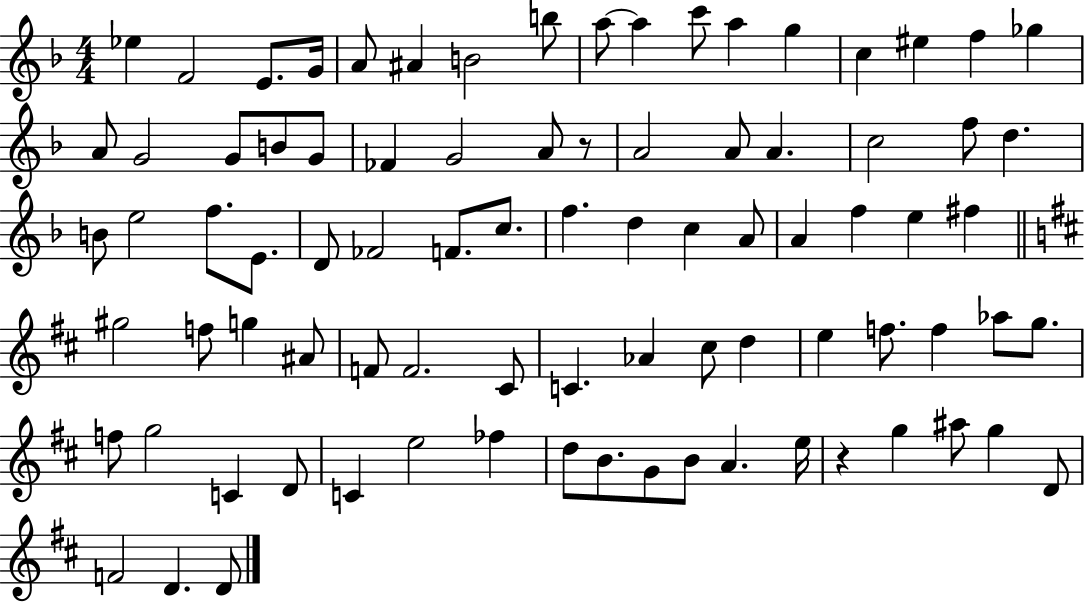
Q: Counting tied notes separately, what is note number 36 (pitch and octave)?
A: D4